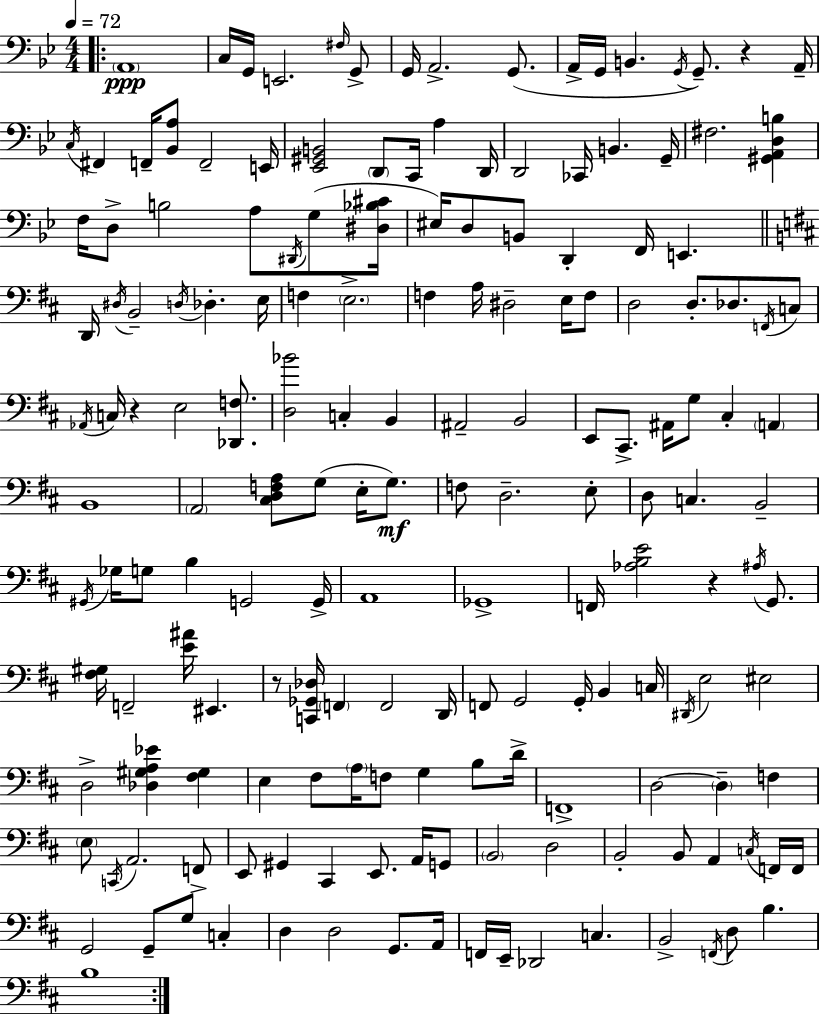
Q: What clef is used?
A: bass